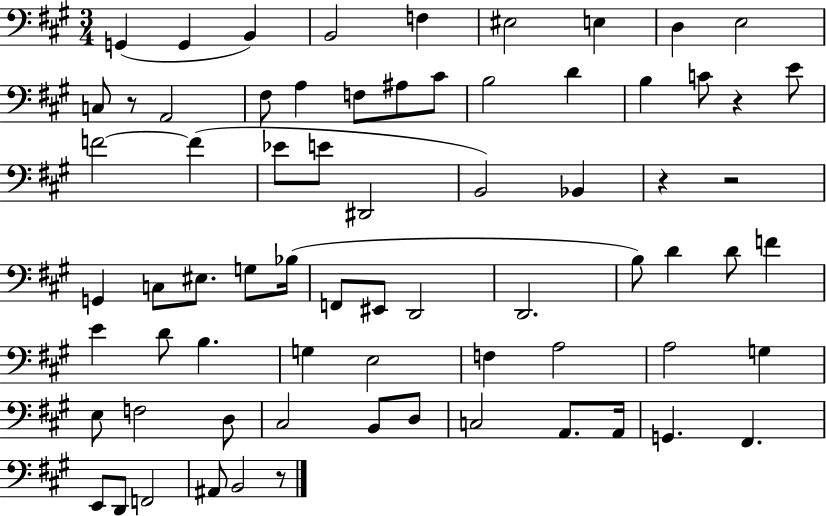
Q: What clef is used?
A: bass